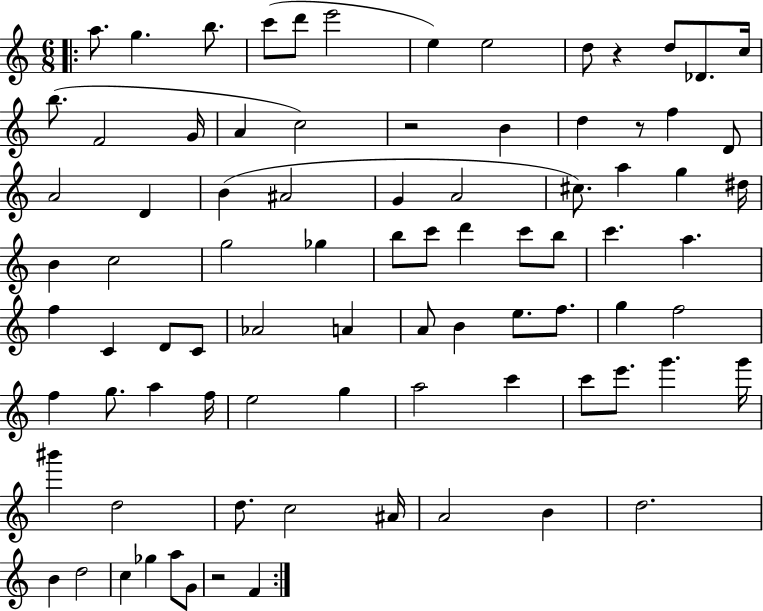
{
  \clef treble
  \numericTimeSignature
  \time 6/8
  \key c \major
  \repeat volta 2 { \bar ".|:" a''8. g''4. b''8. | c'''8( d'''8 e'''2 | e''4) e''2 | d''8 r4 d''8 des'8. c''16 | \break b''8.( f'2 g'16 | a'4 c''2) | r2 b'4 | d''4 r8 f''4 d'8 | \break a'2 d'4 | b'4( ais'2 | g'4 a'2 | cis''8.) a''4 g''4 dis''16 | \break b'4 c''2 | g''2 ges''4 | b''8 c'''8 d'''4 c'''8 b''8 | c'''4. a''4. | \break f''4 c'4 d'8 c'8 | aes'2 a'4 | a'8 b'4 e''8. f''8. | g''4 f''2 | \break f''4 g''8. a''4 f''16 | e''2 g''4 | a''2 c'''4 | c'''8 e'''8. g'''4. g'''16 | \break bis'''4 d''2 | d''8. c''2 ais'16 | a'2 b'4 | d''2. | \break b'4 d''2 | c''4 ges''4 a''8 g'8 | r2 f'4 | }
}